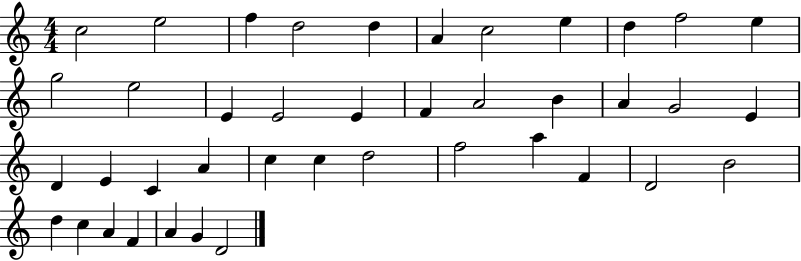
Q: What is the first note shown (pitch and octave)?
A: C5